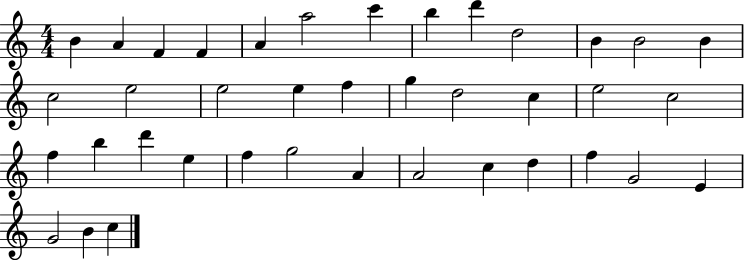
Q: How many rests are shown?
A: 0